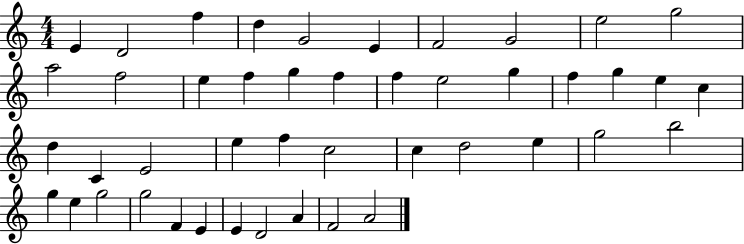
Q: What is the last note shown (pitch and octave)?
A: A4